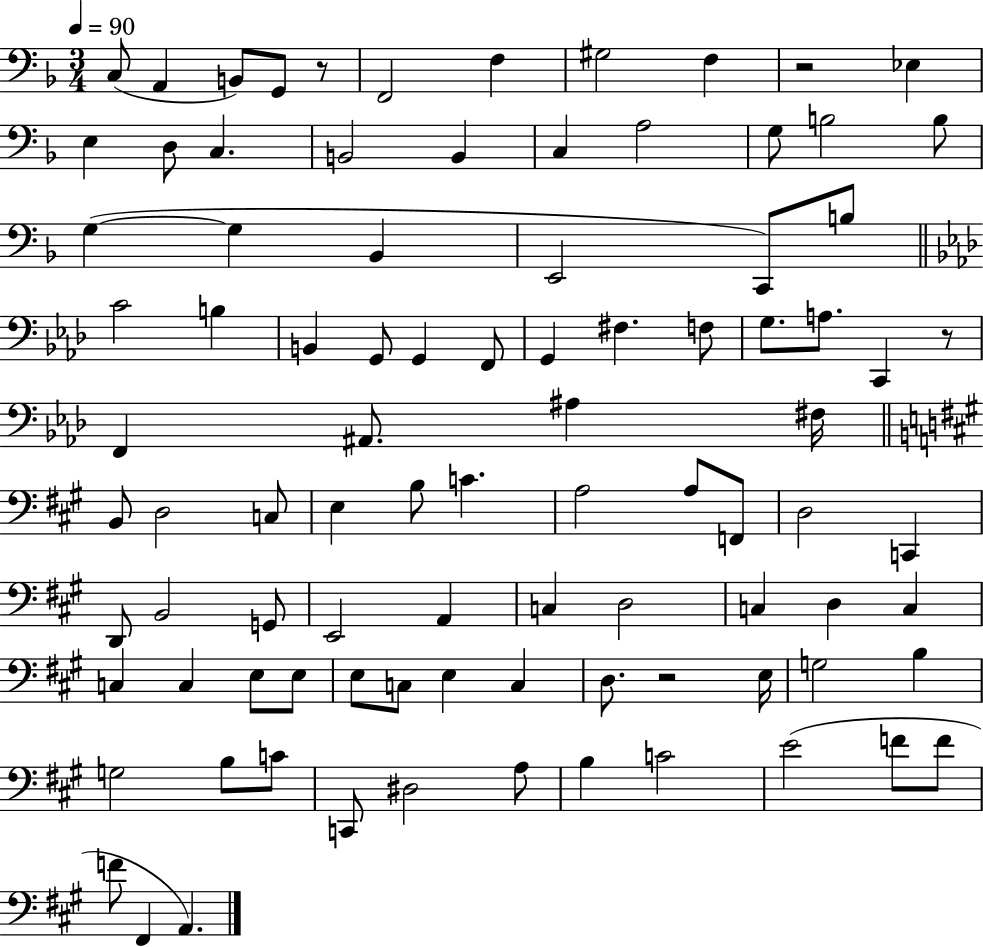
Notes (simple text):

C3/e A2/q B2/e G2/e R/e F2/h F3/q G#3/h F3/q R/h Eb3/q E3/q D3/e C3/q. B2/h B2/q C3/q A3/h G3/e B3/h B3/e G3/q G3/q Bb2/q E2/h C2/e B3/e C4/h B3/q B2/q G2/e G2/q F2/e G2/q F#3/q. F3/e G3/e. A3/e. C2/q R/e F2/q A#2/e. A#3/q F#3/s B2/e D3/h C3/e E3/q B3/e C4/q. A3/h A3/e F2/e D3/h C2/q D2/e B2/h G2/e E2/h A2/q C3/q D3/h C3/q D3/q C3/q C3/q C3/q E3/e E3/e E3/e C3/e E3/q C3/q D3/e. R/h E3/s G3/h B3/q G3/h B3/e C4/e C2/e D#3/h A3/e B3/q C4/h E4/h F4/e F4/e F4/e F#2/q A2/q.